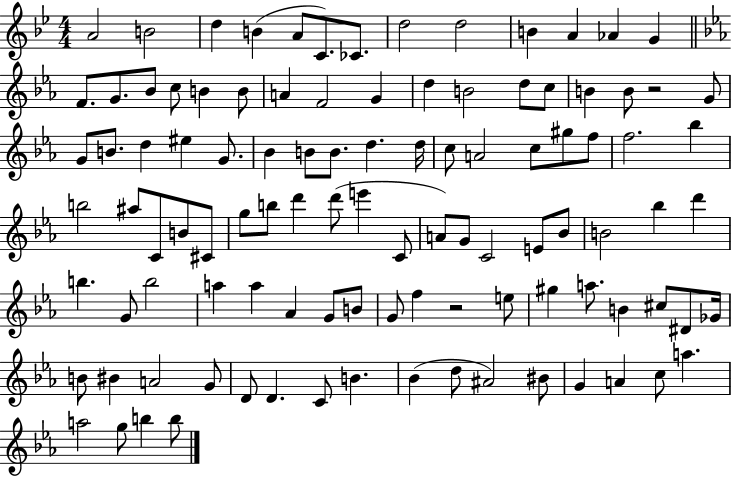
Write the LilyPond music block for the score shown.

{
  \clef treble
  \numericTimeSignature
  \time 4/4
  \key bes \major
  a'2 b'2 | d''4 b'4( a'8 c'8.) ces'8. | d''2 d''2 | b'4 a'4 aes'4 g'4 | \break \bar "||" \break \key ees \major f'8. g'8. bes'8 c''8 b'4 b'8 | a'4 f'2 g'4 | d''4 b'2 d''8 c''8 | b'4 b'8 r2 g'8 | \break g'8 b'8. d''4 eis''4 g'8. | bes'4 b'8 b'8. d''4. d''16 | c''8 a'2 c''8 gis''8 f''8 | f''2. bes''4 | \break b''2 ais''8 c'8 b'8 cis'8 | g''8 b''8 d'''4 d'''8( e'''4 c'8 | a'8) g'8 c'2 e'8 bes'8 | b'2 bes''4 d'''4 | \break b''4. g'8 b''2 | a''4 a''4 aes'4 g'8 b'8 | g'8 f''4 r2 e''8 | gis''4 a''8. b'4 cis''8 dis'8 ges'16 | \break b'8 bis'4 a'2 g'8 | d'8 d'4. c'8 b'4. | bes'4( d''8 ais'2) bis'8 | g'4 a'4 c''8 a''4. | \break a''2 g''8 b''4 b''8 | \bar "|."
}